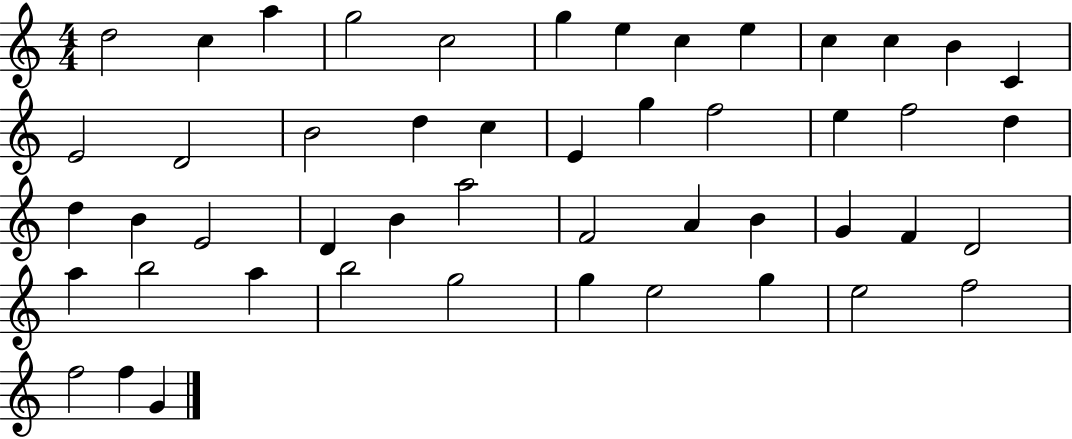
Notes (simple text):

D5/h C5/q A5/q G5/h C5/h G5/q E5/q C5/q E5/q C5/q C5/q B4/q C4/q E4/h D4/h B4/h D5/q C5/q E4/q G5/q F5/h E5/q F5/h D5/q D5/q B4/q E4/h D4/q B4/q A5/h F4/h A4/q B4/q G4/q F4/q D4/h A5/q B5/h A5/q B5/h G5/h G5/q E5/h G5/q E5/h F5/h F5/h F5/q G4/q